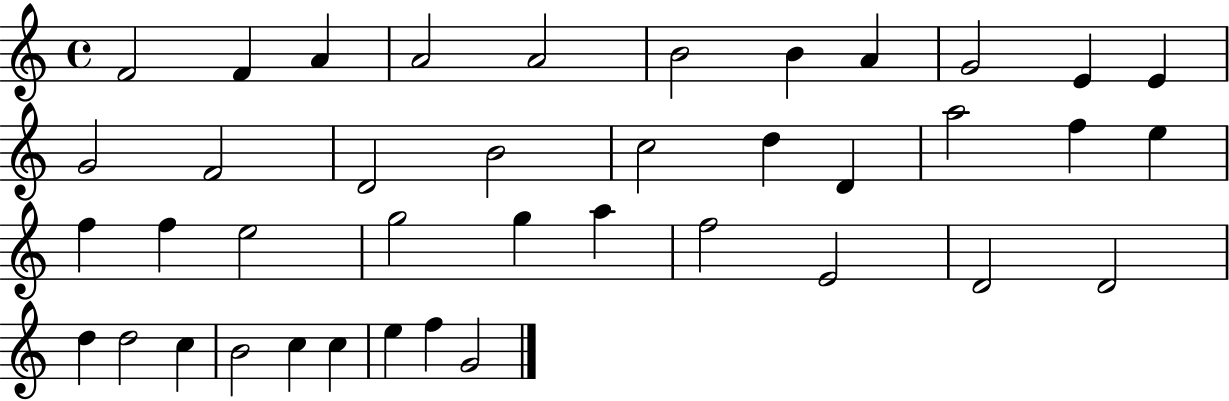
X:1
T:
M:C
L:1/8
K:C
F4 F2 A2 | A4 A4 | B4 B2 A2 | G4 E2 E2 |
G4 F4 | D4 B4 | c4 d2 D2 | a4 f2 e2 |
f2 f2 e4 | g4 g2 a2 | f4 E4 | D4 D4 |
d2 d4 c2 | B4 c2 c2 | e2 f2 G4 |]